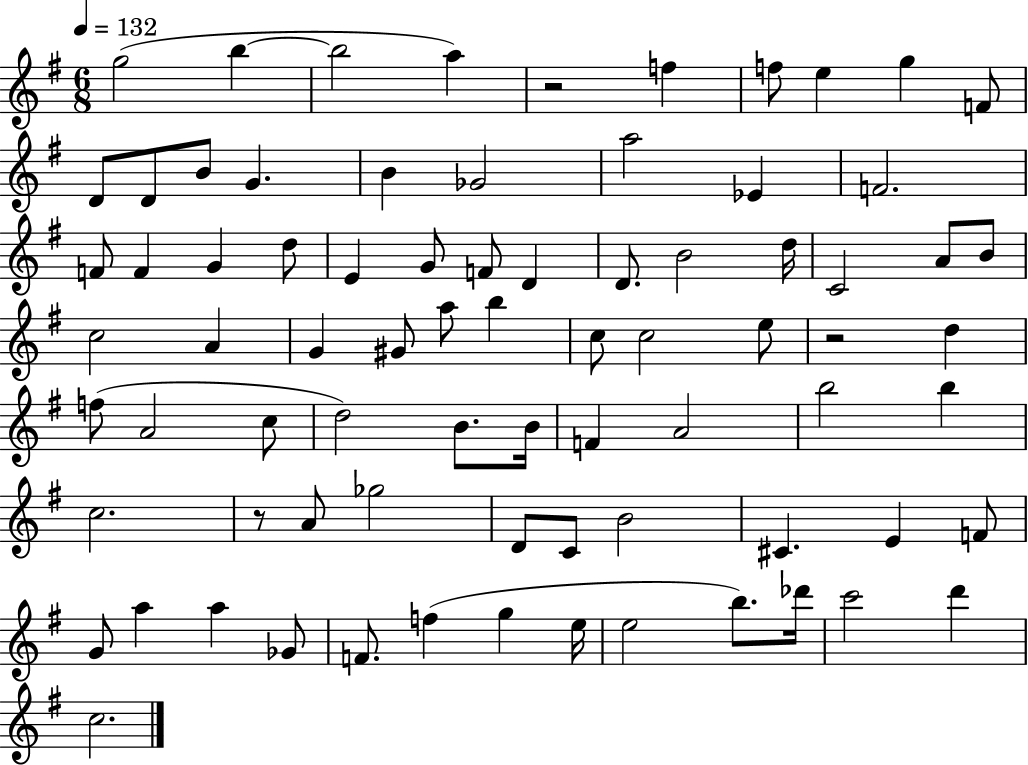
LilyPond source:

{
  \clef treble
  \numericTimeSignature
  \time 6/8
  \key g \major
  \tempo 4 = 132
  g''2( b''4~ | b''2 a''4) | r2 f''4 | f''8 e''4 g''4 f'8 | \break d'8 d'8 b'8 g'4. | b'4 ges'2 | a''2 ees'4 | f'2. | \break f'8 f'4 g'4 d''8 | e'4 g'8 f'8 d'4 | d'8. b'2 d''16 | c'2 a'8 b'8 | \break c''2 a'4 | g'4 gis'8 a''8 b''4 | c''8 c''2 e''8 | r2 d''4 | \break f''8( a'2 c''8 | d''2) b'8. b'16 | f'4 a'2 | b''2 b''4 | \break c''2. | r8 a'8 ges''2 | d'8 c'8 b'2 | cis'4. e'4 f'8 | \break g'8 a''4 a''4 ges'8 | f'8. f''4( g''4 e''16 | e''2 b''8.) des'''16 | c'''2 d'''4 | \break c''2. | \bar "|."
}